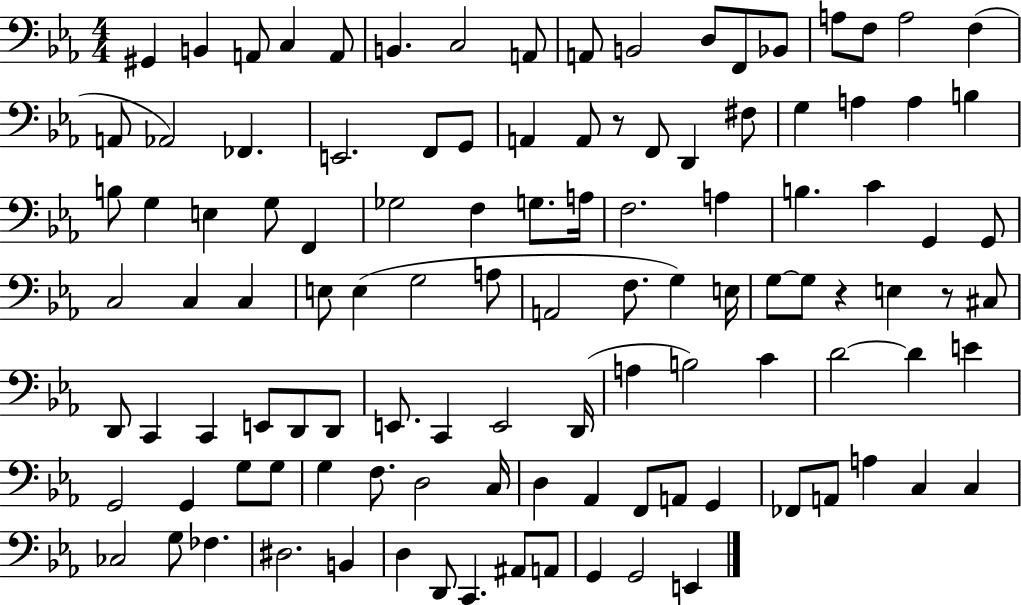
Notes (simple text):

G#2/q B2/q A2/e C3/q A2/e B2/q. C3/h A2/e A2/e B2/h D3/e F2/e Bb2/e A3/e F3/e A3/h F3/q A2/e Ab2/h Fb2/q. E2/h. F2/e G2/e A2/q A2/e R/e F2/e D2/q F#3/e G3/q A3/q A3/q B3/q B3/e G3/q E3/q G3/e F2/q Gb3/h F3/q G3/e. A3/s F3/h. A3/q B3/q. C4/q G2/q G2/e C3/h C3/q C3/q E3/e E3/q G3/h A3/e A2/h F3/e. G3/q E3/s G3/e G3/e R/q E3/q R/e C#3/e D2/e C2/q C2/q E2/e D2/e D2/e E2/e. C2/q E2/h D2/s A3/q B3/h C4/q D4/h D4/q E4/q G2/h G2/q G3/e G3/e G3/q F3/e. D3/h C3/s D3/q Ab2/q F2/e A2/e G2/q Fb2/e A2/e A3/q C3/q C3/q Cb3/h G3/e Fb3/q. D#3/h. B2/q D3/q D2/e C2/q. A#2/e A2/e G2/q G2/h E2/q